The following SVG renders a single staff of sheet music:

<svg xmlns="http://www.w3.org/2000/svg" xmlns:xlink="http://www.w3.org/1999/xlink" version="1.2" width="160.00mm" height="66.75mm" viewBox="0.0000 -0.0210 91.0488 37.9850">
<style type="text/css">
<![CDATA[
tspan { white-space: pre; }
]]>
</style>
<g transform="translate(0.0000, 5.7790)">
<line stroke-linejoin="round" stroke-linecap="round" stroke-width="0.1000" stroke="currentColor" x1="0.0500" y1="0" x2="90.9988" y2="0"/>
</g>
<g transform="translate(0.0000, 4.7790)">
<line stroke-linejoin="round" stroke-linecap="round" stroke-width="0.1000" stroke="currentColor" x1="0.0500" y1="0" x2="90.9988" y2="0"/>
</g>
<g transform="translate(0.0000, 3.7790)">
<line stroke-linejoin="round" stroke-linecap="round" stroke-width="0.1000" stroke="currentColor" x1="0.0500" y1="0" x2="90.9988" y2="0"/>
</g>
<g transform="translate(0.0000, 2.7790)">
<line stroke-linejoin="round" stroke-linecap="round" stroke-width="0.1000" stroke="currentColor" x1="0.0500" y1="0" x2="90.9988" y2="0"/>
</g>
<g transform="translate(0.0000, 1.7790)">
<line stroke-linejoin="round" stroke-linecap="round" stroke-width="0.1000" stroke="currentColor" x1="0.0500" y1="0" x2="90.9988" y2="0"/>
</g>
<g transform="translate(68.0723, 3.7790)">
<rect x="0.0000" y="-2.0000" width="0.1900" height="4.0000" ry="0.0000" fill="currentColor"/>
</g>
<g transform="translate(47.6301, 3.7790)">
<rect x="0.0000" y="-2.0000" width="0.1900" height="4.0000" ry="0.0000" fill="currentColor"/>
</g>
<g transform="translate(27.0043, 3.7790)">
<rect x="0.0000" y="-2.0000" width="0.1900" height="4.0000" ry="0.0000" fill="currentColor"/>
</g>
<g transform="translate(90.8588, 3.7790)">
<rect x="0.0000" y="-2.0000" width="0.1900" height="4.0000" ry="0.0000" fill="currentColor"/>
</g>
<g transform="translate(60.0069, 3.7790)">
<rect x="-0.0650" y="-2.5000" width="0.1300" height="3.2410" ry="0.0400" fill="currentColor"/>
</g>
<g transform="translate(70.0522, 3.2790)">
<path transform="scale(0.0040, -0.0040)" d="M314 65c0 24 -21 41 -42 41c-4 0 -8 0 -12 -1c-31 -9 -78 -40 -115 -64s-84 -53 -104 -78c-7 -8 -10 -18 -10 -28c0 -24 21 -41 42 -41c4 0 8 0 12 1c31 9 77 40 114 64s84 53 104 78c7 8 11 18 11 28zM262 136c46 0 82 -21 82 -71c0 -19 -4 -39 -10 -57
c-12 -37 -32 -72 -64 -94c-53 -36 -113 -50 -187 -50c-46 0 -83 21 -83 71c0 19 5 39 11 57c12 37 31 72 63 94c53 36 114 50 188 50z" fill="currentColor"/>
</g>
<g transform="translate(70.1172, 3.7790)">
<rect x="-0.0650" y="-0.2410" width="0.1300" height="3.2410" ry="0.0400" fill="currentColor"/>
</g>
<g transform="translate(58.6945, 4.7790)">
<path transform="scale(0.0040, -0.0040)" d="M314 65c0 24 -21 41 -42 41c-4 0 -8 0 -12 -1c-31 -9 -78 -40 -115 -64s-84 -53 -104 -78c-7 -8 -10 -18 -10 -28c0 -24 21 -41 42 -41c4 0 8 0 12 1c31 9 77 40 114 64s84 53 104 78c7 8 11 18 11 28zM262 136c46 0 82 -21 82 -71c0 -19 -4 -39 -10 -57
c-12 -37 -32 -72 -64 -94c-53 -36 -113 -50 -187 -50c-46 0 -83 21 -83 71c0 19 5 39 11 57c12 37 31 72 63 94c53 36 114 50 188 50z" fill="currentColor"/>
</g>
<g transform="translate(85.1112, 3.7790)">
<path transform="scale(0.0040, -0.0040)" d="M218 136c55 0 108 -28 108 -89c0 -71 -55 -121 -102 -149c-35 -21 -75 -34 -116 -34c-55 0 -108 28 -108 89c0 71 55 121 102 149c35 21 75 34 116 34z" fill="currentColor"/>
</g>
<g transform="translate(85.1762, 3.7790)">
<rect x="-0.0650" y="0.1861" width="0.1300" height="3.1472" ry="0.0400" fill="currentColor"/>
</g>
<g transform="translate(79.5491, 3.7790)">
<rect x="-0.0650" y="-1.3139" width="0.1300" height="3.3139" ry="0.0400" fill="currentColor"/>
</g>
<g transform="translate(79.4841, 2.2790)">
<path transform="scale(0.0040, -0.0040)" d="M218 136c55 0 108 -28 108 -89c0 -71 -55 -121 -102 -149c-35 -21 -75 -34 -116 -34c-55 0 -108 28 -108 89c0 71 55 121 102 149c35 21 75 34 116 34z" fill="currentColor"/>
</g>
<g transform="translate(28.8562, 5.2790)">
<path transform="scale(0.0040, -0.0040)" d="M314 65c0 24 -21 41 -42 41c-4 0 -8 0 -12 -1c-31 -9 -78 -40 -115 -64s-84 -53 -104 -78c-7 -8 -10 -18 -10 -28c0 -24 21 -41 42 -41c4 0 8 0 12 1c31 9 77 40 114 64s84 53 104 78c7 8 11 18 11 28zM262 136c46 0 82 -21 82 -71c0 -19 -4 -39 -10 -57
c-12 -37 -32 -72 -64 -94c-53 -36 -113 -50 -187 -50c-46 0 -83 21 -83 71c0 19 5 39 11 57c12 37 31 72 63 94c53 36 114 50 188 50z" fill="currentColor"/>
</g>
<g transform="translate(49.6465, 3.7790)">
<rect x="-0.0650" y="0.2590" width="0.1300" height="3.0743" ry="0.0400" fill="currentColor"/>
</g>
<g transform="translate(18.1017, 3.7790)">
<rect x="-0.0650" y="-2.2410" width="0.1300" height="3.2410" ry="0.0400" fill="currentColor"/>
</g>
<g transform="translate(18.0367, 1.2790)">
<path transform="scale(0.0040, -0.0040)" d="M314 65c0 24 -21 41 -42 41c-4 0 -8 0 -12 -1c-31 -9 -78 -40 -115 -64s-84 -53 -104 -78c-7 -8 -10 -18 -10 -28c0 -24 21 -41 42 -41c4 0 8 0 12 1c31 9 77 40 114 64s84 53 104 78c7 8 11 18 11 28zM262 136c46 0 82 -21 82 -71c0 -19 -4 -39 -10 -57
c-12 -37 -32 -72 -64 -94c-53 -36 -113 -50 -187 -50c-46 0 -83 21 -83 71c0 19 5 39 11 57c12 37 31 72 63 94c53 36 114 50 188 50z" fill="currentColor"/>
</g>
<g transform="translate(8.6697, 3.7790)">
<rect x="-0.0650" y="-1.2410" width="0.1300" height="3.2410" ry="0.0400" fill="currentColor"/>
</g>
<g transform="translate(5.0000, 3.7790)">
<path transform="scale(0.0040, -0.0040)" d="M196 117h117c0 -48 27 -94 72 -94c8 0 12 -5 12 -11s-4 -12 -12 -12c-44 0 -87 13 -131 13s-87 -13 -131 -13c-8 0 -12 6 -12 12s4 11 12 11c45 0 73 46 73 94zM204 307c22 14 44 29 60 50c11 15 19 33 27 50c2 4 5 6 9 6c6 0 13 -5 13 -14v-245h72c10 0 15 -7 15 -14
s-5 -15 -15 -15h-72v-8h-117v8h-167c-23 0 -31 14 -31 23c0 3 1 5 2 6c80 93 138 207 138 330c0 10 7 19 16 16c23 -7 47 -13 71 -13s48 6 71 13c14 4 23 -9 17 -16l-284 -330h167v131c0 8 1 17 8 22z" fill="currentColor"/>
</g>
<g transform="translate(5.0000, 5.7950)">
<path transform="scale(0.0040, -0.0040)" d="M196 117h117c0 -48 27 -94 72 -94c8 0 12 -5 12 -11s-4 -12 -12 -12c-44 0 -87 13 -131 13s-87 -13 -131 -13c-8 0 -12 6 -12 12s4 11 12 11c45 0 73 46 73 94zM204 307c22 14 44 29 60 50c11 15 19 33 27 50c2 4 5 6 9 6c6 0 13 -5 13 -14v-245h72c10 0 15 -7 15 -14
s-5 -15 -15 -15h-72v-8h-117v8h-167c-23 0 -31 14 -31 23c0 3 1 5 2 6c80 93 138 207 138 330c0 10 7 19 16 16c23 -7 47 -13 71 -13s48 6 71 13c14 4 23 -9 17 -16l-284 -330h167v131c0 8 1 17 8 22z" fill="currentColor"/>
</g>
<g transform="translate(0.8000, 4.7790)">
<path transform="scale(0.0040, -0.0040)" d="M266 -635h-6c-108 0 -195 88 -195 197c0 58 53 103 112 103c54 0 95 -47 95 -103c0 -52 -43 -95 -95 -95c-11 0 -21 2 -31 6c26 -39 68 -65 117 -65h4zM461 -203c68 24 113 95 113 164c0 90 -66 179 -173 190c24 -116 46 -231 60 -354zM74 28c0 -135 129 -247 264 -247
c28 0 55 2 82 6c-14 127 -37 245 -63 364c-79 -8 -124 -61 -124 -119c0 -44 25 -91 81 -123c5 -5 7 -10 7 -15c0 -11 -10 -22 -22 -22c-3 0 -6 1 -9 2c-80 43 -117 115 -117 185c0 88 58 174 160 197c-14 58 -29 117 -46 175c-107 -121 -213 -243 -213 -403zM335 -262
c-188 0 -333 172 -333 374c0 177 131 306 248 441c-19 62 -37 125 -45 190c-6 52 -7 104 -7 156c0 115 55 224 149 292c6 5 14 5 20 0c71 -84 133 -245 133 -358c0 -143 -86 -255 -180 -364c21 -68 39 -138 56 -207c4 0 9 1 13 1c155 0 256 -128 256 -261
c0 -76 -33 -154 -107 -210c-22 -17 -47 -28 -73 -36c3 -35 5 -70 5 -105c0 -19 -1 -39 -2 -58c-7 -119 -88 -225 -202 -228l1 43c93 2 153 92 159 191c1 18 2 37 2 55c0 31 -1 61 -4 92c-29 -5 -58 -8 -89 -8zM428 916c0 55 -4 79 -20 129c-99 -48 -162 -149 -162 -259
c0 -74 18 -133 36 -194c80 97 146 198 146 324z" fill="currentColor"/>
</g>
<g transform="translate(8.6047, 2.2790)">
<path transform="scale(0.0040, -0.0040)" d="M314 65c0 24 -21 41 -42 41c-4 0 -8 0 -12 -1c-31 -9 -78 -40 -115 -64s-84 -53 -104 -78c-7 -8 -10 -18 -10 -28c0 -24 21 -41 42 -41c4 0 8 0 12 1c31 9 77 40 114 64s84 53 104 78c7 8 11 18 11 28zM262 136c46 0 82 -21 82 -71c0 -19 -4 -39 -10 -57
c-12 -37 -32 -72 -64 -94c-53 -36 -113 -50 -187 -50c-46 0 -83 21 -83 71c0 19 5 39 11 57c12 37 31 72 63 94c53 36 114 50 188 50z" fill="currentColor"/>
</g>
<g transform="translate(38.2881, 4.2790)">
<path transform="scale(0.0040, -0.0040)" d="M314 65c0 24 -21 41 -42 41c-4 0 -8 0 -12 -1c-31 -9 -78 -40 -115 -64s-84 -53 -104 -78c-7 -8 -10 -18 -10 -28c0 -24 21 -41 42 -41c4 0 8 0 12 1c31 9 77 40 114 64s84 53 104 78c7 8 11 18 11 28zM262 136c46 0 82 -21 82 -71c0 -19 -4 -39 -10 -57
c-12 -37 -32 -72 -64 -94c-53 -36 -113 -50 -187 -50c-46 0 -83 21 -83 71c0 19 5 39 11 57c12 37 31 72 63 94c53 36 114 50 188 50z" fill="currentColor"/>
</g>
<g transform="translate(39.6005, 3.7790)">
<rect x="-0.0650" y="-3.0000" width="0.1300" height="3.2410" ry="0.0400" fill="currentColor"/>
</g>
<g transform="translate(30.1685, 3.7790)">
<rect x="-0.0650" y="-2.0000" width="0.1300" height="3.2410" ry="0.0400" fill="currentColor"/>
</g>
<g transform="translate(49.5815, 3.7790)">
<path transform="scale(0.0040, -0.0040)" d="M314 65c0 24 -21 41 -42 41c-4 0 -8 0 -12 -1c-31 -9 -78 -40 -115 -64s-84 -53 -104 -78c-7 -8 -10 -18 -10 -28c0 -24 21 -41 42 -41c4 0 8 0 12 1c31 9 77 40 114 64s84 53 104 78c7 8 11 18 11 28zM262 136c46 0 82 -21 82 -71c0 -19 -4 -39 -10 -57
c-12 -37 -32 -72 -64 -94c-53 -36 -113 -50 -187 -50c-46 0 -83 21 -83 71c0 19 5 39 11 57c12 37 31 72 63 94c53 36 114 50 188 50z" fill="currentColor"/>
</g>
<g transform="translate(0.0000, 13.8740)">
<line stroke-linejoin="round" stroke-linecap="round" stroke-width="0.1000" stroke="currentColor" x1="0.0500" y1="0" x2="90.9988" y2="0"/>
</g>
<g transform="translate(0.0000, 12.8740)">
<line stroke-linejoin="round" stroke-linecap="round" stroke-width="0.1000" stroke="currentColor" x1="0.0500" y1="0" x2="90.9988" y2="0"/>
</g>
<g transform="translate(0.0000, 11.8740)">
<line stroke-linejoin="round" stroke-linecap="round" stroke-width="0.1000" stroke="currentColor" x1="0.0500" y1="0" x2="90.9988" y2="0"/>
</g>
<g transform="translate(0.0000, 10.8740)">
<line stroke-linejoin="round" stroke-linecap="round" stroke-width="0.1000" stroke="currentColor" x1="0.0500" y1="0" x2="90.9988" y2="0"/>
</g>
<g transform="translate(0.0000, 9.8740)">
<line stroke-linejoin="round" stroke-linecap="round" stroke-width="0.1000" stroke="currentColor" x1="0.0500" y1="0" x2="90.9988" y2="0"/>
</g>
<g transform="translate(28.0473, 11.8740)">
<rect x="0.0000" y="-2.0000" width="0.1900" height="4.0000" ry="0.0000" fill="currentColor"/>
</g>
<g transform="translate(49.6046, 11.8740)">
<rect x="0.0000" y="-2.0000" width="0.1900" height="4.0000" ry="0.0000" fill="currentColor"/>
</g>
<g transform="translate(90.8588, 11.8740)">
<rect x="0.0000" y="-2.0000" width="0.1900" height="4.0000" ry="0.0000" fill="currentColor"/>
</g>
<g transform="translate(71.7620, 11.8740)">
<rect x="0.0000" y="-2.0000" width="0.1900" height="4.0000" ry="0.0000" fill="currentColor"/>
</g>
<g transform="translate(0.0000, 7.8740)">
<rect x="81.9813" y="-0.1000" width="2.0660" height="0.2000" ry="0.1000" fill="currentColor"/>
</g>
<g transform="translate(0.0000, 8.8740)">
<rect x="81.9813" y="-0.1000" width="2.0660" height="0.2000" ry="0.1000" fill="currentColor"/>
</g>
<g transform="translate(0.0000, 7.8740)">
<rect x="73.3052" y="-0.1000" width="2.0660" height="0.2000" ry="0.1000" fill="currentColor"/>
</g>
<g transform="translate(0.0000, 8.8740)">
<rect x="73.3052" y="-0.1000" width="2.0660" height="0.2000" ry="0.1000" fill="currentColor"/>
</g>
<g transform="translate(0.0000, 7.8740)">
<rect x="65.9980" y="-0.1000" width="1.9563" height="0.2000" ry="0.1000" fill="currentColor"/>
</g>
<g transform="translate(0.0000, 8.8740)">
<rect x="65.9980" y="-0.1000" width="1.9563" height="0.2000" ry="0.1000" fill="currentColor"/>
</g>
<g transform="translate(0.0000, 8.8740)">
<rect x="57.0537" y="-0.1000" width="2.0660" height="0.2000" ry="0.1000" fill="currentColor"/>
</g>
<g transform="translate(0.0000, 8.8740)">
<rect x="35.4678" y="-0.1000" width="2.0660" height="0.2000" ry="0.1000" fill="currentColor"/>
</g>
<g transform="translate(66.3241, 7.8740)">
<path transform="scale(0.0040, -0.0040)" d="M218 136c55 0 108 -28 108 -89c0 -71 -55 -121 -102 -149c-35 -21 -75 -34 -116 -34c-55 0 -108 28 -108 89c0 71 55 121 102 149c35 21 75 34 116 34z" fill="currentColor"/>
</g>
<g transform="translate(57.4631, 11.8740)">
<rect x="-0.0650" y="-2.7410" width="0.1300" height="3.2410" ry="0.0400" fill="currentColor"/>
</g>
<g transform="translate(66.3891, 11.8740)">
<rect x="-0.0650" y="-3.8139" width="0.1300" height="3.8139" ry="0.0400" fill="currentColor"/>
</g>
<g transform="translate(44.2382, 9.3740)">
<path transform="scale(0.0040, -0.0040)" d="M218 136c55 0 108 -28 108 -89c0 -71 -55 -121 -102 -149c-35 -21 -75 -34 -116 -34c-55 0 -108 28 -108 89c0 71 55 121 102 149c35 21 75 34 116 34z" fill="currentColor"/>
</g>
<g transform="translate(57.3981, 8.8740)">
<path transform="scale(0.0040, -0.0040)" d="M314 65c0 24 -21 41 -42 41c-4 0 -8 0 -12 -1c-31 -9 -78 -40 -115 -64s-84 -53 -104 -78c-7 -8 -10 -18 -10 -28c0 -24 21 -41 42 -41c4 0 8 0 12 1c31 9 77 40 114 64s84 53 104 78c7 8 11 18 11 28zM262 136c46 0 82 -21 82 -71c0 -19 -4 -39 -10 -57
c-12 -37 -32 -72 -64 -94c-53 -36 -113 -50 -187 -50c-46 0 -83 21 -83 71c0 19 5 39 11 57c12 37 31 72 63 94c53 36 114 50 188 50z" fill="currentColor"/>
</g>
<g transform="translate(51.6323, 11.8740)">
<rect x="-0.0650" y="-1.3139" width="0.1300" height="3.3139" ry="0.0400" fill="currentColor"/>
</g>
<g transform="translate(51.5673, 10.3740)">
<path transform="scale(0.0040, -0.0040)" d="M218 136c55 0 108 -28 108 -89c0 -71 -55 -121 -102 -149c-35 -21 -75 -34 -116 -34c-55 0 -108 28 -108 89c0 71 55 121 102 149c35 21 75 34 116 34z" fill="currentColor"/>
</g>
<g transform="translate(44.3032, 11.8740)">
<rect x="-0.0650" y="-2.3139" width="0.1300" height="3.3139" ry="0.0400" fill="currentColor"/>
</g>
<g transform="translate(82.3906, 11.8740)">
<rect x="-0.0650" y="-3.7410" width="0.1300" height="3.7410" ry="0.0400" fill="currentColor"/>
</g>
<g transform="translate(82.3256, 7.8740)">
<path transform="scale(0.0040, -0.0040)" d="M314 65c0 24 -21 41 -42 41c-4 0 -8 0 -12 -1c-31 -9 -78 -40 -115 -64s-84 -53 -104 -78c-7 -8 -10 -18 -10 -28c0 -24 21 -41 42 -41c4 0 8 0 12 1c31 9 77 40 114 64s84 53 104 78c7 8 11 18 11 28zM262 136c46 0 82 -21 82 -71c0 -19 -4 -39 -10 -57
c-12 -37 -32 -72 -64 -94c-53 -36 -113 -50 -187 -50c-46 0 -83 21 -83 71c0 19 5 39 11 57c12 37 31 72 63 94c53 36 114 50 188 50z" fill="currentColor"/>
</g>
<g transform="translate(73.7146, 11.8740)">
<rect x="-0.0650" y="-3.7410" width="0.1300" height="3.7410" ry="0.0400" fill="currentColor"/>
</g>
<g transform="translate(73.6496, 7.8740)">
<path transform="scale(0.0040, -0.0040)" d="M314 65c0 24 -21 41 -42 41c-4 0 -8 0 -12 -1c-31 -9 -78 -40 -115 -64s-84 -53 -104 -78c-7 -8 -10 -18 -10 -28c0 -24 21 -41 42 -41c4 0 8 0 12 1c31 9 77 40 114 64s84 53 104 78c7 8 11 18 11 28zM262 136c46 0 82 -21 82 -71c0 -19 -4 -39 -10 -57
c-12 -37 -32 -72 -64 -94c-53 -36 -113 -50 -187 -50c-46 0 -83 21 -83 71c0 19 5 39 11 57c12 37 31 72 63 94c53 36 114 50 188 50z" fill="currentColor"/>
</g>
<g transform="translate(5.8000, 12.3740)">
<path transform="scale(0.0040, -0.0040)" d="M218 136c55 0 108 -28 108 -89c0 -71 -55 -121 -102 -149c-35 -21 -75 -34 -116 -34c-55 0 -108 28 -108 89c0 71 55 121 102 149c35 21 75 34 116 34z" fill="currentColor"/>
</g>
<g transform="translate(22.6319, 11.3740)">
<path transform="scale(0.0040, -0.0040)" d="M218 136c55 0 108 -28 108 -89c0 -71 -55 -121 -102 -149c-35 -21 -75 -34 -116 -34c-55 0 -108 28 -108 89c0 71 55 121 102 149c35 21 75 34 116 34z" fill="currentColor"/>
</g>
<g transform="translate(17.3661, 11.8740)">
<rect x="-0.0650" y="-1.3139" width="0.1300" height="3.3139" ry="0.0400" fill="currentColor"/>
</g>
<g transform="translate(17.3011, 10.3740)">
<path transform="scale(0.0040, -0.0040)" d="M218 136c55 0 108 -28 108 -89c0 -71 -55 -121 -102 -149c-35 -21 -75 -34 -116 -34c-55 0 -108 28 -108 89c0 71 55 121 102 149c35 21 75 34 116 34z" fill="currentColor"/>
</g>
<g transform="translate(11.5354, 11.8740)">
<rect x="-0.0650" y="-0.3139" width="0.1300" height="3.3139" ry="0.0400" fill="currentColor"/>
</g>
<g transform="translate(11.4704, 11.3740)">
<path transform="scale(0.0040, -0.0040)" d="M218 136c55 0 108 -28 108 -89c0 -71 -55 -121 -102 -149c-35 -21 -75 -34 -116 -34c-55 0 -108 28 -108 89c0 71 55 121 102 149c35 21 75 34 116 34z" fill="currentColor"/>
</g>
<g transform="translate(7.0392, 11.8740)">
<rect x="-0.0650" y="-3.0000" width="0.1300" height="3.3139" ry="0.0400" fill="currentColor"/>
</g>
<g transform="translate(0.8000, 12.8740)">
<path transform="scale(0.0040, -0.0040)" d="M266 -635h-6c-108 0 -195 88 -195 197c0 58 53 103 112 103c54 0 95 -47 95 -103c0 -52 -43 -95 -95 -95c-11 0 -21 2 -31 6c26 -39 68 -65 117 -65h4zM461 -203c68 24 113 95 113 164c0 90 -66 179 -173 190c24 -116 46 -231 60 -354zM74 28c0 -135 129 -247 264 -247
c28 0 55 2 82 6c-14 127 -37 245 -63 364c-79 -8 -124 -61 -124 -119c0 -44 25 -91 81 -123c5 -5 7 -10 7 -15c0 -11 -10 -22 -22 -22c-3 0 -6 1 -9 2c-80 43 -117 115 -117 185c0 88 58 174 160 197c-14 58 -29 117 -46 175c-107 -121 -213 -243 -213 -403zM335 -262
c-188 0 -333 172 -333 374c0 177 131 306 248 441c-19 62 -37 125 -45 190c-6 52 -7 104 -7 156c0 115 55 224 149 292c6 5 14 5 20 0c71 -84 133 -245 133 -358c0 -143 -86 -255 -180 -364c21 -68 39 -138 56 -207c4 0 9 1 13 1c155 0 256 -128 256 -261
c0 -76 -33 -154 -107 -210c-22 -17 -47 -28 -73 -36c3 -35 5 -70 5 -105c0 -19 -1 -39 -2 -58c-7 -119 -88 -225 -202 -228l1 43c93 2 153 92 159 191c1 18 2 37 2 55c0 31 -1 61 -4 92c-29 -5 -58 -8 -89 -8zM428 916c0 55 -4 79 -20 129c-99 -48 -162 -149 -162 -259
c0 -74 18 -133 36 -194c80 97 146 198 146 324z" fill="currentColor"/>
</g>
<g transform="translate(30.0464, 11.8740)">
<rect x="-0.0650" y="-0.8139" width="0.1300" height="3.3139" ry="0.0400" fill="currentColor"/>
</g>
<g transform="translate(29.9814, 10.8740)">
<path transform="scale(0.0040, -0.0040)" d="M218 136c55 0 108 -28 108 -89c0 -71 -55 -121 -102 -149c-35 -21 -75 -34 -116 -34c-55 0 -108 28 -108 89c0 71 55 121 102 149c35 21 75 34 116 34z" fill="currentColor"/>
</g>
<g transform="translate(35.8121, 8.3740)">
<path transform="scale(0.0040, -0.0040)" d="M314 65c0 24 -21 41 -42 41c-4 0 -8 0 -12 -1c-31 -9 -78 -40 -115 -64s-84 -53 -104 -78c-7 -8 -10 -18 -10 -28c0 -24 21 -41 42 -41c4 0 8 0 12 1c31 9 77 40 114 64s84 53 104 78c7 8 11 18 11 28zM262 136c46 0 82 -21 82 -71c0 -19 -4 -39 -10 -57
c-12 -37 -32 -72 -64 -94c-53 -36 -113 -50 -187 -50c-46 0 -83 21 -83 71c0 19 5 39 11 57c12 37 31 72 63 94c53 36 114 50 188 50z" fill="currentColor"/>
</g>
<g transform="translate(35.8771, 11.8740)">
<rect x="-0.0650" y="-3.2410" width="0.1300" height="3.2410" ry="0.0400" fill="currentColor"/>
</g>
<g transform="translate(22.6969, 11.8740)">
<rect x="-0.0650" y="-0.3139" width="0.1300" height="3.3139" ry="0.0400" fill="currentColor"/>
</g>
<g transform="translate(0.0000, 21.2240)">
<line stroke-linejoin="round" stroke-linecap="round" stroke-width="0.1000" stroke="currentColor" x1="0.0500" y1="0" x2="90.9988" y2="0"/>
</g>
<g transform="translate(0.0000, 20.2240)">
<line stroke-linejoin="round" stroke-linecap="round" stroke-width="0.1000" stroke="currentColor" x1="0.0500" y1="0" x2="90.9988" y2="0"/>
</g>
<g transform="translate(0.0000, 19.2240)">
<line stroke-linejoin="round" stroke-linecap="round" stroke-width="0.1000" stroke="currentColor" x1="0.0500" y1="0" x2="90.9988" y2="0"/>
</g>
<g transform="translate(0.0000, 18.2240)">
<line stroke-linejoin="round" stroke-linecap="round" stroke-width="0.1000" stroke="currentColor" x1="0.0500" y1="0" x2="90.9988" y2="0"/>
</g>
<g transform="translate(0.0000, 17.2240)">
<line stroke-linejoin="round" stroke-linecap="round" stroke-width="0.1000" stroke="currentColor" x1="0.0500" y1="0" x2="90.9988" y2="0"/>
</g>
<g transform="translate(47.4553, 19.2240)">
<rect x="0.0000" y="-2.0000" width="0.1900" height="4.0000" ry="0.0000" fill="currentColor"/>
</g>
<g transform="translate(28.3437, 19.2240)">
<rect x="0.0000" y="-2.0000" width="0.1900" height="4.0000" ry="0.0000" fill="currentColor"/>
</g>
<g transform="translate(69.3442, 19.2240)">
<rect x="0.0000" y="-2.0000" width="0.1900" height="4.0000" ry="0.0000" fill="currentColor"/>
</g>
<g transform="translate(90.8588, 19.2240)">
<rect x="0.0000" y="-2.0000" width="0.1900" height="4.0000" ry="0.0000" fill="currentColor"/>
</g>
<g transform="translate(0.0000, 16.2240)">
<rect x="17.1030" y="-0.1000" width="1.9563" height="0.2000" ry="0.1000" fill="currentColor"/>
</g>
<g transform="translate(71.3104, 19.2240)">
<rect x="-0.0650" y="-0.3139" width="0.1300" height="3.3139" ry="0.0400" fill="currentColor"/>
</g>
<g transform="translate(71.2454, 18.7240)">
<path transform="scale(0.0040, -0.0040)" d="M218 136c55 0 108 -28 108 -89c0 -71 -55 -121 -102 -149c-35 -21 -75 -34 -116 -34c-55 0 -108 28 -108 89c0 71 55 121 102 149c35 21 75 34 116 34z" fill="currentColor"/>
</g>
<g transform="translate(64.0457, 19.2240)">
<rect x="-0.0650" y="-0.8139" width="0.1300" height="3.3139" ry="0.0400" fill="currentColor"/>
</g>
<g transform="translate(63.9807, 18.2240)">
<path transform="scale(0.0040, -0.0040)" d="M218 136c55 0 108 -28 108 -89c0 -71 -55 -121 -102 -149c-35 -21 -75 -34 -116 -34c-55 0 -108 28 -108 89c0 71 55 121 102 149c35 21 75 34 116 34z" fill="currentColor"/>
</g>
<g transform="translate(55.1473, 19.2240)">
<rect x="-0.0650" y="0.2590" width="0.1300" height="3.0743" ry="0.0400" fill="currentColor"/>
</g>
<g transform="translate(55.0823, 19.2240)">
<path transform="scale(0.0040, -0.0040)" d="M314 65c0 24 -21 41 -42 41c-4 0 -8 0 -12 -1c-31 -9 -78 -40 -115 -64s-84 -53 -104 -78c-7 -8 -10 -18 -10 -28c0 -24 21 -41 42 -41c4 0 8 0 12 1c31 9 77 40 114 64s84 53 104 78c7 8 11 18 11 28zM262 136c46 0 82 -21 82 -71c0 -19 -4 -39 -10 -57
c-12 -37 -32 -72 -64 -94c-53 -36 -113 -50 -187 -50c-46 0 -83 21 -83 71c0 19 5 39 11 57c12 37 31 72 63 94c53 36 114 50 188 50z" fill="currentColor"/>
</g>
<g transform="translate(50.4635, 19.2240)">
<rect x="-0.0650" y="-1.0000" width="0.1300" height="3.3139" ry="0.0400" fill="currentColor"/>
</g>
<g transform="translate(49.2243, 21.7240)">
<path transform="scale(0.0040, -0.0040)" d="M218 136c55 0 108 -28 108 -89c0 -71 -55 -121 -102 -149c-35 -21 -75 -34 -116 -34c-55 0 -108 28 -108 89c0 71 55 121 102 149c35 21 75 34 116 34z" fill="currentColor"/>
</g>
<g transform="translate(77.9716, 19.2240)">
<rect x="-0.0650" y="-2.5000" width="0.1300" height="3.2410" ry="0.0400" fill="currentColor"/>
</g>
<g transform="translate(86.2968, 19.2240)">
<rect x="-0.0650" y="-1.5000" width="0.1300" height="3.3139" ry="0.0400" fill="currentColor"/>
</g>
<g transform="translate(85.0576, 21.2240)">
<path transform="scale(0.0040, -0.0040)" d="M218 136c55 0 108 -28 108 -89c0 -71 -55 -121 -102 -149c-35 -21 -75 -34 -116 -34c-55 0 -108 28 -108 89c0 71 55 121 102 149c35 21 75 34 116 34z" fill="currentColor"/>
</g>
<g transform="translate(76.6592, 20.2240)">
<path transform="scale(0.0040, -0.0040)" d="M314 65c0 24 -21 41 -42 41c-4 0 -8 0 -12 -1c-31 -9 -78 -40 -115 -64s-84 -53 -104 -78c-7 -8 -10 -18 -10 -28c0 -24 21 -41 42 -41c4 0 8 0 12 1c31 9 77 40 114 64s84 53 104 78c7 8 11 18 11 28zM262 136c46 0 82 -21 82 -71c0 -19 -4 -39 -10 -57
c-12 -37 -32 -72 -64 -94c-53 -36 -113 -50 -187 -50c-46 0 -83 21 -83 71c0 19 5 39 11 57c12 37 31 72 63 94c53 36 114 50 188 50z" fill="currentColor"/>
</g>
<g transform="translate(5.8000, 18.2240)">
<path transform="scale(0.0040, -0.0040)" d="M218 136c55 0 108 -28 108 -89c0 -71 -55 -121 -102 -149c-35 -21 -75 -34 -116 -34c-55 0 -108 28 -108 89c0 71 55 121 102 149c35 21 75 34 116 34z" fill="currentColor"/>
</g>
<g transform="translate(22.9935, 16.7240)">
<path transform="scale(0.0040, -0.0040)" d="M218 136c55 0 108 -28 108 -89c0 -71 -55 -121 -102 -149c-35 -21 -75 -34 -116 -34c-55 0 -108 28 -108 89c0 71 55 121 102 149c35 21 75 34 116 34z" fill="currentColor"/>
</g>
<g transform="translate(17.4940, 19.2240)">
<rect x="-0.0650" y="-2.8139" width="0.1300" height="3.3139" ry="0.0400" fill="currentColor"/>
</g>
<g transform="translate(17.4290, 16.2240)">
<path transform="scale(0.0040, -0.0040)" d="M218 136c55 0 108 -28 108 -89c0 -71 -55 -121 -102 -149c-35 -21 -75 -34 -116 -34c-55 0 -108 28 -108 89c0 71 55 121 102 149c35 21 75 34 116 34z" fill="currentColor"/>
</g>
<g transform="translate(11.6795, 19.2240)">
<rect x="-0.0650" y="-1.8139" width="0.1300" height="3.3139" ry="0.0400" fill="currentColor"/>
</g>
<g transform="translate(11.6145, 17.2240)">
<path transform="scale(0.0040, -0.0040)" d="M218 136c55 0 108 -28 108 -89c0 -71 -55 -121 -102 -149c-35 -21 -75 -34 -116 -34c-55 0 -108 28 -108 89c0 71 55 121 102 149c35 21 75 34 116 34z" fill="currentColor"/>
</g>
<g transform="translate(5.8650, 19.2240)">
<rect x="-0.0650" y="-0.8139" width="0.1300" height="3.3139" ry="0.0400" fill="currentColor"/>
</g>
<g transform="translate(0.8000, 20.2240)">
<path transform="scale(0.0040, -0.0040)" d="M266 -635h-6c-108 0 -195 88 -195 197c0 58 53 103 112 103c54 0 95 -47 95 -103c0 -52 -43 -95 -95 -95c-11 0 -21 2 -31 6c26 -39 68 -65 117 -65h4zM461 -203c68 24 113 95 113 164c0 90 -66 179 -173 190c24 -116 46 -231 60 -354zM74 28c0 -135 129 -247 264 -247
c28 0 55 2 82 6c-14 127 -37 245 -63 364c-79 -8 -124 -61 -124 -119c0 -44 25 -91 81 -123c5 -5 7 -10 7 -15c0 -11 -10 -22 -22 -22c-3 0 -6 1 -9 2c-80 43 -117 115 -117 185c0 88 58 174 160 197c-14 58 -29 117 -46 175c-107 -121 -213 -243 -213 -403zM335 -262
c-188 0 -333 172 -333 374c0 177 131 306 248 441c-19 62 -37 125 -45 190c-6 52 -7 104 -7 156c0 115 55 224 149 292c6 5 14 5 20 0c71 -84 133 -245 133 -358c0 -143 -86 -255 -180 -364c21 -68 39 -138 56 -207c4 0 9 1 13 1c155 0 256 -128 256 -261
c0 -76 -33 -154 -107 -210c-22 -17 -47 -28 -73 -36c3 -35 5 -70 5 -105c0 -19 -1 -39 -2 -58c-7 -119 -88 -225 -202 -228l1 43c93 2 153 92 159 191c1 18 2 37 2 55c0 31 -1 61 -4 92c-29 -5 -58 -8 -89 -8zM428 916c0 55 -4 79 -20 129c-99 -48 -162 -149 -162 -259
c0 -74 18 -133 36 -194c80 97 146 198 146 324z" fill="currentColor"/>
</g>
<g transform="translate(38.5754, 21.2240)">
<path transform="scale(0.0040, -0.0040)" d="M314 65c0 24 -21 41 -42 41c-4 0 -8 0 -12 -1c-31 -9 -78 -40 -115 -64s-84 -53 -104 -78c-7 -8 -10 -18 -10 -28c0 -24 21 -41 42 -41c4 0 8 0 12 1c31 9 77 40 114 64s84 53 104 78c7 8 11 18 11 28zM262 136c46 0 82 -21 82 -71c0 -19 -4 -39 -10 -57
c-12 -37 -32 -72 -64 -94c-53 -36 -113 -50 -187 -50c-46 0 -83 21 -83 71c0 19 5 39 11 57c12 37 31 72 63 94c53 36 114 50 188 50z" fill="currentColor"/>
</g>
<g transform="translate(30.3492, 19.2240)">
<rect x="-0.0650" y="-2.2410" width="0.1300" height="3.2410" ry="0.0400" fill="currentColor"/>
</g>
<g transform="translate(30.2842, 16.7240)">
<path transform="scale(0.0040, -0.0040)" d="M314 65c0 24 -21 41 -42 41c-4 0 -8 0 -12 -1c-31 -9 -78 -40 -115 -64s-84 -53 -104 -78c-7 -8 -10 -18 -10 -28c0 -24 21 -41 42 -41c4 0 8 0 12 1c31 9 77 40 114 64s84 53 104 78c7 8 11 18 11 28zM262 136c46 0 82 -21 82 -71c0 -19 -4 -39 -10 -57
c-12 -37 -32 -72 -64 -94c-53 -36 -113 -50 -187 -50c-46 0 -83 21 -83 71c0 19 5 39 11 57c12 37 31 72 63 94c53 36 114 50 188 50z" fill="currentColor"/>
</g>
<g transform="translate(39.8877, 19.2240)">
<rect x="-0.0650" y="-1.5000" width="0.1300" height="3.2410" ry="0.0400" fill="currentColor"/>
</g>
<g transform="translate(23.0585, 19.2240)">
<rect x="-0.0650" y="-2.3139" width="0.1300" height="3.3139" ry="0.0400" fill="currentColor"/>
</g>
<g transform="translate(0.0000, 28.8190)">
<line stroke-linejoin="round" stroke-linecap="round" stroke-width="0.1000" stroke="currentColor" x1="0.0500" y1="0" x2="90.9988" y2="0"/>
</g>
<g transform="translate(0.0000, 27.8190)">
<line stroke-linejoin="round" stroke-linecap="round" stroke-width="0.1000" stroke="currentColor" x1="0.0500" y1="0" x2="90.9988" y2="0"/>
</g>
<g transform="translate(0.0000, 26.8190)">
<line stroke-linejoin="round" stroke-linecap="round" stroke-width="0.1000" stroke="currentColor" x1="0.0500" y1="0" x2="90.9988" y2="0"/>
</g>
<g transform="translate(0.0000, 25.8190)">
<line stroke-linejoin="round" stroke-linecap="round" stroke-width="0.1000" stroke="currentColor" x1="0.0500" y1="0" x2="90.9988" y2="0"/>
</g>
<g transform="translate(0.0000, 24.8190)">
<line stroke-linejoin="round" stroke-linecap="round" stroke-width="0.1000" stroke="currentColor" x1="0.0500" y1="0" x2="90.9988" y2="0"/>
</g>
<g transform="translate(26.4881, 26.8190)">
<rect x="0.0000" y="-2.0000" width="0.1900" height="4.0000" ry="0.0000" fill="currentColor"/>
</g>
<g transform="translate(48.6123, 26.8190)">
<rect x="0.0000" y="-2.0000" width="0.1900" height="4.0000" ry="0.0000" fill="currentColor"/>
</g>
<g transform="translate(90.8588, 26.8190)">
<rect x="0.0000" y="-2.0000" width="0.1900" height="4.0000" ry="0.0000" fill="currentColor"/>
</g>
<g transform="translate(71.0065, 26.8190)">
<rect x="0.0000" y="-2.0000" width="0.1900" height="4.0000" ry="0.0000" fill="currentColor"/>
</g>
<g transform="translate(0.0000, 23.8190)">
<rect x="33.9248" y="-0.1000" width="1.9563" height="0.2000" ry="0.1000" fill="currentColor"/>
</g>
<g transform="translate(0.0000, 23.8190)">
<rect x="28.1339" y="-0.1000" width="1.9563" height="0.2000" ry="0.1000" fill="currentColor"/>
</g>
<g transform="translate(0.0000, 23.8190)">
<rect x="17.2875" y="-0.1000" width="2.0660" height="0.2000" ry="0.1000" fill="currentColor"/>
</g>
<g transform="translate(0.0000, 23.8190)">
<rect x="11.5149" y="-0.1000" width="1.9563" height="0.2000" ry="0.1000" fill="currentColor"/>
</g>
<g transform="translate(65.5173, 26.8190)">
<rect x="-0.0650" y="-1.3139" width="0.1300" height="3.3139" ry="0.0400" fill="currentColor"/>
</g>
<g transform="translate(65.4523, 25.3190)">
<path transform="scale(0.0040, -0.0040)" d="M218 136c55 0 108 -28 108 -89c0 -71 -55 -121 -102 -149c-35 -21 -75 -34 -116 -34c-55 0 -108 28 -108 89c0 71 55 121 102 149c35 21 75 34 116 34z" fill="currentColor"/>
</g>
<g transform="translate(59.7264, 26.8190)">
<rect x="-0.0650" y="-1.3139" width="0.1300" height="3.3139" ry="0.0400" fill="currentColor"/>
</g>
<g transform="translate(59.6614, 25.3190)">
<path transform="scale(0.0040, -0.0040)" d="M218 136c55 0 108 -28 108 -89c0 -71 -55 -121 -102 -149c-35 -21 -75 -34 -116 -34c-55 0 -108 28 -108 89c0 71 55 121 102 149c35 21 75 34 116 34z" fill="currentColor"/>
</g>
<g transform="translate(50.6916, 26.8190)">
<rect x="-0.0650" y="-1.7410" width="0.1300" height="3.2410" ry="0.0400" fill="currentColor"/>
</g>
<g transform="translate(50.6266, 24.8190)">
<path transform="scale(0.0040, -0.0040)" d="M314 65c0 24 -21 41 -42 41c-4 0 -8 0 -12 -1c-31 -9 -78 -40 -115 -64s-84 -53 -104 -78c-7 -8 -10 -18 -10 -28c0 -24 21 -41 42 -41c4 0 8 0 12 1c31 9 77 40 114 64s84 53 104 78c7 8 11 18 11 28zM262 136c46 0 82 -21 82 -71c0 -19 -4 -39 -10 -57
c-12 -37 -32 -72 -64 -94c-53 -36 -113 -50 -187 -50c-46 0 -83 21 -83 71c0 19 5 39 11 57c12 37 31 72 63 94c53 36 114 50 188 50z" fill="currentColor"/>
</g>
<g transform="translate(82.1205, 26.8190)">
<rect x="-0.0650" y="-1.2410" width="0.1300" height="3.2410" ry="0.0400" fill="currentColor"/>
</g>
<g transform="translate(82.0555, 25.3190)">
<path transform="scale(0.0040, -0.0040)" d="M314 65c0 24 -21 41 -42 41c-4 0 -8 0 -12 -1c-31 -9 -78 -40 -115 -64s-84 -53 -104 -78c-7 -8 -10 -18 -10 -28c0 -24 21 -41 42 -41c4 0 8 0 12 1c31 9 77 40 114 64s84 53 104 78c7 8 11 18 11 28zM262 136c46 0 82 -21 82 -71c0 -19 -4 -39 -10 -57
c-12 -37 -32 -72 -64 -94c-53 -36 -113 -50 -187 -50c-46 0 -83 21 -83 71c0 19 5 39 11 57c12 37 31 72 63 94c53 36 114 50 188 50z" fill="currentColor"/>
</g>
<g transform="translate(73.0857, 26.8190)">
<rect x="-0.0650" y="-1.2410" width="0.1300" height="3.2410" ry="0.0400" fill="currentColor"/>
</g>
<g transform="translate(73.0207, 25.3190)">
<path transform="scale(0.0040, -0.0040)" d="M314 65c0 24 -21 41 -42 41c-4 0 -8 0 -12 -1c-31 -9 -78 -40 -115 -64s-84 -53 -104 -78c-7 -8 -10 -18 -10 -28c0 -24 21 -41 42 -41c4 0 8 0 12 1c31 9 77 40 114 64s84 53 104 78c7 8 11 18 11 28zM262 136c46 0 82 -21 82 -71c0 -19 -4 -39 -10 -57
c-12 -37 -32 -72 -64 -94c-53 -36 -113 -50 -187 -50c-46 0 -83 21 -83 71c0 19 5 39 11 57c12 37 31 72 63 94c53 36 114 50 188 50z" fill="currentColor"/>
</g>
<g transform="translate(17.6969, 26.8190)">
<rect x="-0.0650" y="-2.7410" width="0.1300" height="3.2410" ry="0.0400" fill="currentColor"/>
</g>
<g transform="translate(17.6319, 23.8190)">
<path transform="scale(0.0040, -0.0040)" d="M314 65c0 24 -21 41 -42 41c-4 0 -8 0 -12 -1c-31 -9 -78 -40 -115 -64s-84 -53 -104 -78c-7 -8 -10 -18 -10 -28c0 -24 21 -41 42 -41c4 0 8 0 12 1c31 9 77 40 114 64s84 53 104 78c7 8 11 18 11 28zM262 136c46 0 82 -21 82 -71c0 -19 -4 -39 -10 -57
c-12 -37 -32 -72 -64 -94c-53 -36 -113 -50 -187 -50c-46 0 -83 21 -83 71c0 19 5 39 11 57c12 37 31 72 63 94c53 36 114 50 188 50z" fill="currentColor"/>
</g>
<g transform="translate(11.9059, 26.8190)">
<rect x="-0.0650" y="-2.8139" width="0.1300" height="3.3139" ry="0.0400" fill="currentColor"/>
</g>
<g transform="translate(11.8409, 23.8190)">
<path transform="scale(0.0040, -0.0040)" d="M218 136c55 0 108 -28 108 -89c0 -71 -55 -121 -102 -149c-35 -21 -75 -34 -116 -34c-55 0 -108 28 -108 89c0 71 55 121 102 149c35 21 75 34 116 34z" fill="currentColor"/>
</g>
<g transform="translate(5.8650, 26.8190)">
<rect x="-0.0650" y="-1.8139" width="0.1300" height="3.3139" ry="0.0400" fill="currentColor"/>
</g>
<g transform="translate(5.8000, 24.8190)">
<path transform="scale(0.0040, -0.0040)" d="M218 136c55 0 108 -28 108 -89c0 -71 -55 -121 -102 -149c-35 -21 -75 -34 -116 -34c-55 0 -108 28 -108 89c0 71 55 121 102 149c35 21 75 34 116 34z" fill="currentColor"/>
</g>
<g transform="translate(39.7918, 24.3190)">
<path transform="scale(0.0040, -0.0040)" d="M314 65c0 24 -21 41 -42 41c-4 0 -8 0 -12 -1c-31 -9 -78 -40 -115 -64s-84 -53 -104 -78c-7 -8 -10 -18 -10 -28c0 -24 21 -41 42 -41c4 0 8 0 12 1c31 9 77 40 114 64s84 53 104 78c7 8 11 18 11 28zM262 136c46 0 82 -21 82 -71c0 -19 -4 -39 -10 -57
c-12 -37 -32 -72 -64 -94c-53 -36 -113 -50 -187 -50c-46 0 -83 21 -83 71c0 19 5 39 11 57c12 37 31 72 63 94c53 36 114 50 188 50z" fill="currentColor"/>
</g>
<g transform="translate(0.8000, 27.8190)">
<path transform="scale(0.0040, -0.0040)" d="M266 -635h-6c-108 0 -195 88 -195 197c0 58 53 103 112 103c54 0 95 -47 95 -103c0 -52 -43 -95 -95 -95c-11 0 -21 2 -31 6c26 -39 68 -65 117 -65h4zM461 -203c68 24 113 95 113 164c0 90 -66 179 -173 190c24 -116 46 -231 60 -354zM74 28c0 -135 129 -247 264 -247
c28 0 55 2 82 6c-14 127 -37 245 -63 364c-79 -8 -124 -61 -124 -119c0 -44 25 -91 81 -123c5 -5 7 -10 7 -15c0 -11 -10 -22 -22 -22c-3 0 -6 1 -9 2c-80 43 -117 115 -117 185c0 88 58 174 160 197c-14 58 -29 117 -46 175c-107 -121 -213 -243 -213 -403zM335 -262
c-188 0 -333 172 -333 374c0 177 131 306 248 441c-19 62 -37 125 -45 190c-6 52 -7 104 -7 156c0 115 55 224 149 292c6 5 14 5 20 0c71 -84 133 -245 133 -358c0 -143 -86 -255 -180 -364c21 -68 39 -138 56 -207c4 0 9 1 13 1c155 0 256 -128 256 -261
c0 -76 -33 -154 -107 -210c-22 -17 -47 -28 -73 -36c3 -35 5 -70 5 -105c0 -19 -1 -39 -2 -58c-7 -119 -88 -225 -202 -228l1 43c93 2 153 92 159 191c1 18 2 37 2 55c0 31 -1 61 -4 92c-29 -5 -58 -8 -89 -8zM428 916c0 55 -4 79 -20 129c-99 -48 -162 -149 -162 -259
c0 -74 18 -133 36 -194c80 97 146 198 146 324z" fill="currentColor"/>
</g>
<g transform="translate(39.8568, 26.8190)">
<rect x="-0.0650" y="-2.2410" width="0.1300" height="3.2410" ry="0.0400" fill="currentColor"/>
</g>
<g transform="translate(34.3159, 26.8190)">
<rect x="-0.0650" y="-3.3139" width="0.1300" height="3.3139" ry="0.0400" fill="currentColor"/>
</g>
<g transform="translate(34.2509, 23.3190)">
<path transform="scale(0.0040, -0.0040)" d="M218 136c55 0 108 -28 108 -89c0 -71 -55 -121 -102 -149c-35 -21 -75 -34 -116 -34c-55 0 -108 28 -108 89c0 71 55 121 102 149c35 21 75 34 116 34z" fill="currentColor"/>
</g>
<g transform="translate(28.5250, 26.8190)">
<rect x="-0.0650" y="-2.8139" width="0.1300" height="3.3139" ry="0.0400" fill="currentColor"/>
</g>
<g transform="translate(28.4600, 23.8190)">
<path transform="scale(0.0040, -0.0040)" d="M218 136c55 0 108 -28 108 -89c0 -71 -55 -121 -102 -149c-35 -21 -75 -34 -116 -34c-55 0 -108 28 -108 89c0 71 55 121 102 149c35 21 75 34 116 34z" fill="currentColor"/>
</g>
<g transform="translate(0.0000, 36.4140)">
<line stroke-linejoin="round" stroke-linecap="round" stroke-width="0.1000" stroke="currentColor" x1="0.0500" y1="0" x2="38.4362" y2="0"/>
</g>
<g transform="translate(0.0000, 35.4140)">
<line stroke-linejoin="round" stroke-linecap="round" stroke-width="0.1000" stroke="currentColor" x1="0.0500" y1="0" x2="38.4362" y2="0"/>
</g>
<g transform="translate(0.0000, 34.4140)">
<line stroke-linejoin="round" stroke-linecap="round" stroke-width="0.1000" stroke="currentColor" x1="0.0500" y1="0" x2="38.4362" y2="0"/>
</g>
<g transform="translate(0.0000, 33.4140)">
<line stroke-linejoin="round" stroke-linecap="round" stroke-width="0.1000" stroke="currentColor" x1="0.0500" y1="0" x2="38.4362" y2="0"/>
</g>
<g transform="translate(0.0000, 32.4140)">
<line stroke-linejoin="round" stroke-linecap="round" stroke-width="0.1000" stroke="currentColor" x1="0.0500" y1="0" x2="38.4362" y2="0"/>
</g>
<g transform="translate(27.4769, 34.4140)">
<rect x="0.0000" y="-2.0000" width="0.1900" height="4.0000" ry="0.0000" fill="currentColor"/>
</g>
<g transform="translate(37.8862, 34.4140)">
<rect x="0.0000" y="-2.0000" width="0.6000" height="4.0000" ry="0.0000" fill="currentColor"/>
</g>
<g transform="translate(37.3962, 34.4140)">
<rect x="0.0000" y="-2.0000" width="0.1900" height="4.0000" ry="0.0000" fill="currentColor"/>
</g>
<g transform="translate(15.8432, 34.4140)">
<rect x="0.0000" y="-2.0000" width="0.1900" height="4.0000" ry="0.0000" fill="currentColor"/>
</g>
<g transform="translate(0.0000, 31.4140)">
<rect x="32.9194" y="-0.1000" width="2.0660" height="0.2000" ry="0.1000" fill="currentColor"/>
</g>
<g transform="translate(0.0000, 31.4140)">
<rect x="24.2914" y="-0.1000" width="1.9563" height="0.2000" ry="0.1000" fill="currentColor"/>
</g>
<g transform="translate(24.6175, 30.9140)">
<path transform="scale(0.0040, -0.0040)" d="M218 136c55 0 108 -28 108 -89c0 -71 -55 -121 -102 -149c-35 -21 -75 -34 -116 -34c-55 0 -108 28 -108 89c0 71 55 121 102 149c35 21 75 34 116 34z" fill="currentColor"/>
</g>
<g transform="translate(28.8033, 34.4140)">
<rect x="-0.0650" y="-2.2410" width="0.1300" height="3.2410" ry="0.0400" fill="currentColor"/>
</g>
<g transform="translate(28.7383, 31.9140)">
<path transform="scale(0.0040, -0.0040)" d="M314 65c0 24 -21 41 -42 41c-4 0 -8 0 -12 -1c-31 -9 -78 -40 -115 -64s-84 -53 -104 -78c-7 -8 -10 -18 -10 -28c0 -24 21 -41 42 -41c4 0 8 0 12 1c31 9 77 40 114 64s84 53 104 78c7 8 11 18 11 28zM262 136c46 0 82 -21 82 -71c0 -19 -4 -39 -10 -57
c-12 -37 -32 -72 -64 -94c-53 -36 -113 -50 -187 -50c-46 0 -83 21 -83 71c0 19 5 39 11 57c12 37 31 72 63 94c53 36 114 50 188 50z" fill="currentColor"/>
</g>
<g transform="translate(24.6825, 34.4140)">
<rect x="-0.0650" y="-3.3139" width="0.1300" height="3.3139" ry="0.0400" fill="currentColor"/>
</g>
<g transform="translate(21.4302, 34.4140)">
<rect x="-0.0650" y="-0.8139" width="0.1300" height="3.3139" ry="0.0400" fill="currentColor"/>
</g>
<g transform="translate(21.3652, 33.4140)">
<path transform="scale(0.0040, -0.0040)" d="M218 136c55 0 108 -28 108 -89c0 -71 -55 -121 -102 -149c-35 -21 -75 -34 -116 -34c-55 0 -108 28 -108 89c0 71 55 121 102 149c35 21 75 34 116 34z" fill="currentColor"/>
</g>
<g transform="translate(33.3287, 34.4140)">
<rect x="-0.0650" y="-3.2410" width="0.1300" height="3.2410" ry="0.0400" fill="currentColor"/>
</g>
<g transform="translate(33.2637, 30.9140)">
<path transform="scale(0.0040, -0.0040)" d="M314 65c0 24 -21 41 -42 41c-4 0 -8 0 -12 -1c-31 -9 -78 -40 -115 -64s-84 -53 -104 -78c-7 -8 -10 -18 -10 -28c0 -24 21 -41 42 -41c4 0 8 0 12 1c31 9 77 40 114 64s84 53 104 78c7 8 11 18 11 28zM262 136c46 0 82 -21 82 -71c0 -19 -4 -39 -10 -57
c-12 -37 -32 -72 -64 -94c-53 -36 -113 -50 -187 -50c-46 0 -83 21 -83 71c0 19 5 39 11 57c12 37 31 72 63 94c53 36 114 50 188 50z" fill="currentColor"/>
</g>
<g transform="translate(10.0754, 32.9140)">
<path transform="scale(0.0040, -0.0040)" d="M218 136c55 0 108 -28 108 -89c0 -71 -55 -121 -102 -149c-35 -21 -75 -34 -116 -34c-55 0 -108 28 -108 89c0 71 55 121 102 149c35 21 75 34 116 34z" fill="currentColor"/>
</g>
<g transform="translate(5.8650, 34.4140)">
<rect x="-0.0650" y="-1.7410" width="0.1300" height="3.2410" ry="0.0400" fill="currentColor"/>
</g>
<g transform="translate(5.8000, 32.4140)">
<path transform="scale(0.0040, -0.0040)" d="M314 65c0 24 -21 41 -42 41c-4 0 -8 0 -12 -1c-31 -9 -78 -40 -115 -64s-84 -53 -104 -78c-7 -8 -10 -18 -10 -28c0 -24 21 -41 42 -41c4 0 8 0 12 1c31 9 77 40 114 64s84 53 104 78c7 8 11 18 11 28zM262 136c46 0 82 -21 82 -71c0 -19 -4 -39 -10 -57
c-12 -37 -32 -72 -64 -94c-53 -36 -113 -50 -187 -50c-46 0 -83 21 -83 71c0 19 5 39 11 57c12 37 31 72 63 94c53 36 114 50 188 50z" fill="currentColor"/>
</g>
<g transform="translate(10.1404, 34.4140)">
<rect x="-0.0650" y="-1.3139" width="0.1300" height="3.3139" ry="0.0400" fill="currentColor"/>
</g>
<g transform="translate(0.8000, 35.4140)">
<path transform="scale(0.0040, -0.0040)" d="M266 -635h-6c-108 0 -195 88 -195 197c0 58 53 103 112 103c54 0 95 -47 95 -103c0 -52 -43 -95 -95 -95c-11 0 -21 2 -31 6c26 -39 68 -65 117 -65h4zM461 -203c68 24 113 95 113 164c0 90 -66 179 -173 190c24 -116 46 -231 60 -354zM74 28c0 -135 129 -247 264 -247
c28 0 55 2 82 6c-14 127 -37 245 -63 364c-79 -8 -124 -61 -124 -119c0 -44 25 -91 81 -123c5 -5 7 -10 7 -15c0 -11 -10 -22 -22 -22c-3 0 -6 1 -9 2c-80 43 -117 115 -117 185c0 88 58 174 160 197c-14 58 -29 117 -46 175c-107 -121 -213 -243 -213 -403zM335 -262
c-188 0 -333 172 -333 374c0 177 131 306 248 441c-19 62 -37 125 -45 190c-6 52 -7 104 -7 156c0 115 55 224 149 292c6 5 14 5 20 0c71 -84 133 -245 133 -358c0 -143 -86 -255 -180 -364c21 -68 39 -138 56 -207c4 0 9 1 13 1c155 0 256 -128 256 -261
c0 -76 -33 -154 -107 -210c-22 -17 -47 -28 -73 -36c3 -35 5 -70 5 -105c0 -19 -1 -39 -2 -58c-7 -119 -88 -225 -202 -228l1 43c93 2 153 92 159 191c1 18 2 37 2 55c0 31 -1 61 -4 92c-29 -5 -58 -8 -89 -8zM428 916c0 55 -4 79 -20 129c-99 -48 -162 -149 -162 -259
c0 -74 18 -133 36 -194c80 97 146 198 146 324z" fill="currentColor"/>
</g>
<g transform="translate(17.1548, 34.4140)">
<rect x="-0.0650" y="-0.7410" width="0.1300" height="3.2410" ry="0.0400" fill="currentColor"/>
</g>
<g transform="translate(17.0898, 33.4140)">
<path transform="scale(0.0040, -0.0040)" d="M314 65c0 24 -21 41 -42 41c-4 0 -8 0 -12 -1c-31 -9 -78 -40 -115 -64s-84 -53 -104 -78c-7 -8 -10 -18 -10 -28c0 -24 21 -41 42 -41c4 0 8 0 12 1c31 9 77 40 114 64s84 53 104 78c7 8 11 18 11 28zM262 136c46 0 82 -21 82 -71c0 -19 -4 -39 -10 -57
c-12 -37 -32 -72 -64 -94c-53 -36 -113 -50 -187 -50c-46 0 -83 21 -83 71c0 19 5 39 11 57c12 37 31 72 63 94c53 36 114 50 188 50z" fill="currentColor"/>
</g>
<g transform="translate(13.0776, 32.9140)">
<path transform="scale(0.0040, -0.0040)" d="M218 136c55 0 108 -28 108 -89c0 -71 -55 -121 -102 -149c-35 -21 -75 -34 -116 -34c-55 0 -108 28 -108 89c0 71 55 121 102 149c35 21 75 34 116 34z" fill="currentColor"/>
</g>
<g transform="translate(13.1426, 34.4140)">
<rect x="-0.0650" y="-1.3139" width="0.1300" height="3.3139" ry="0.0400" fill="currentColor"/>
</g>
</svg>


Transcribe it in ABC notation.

X:1
T:
M:4/4
L:1/8
K:C
e4 g4 | F4 A4 | B4 G4 | c4 e2 B2 |
A2 c2 e2 c2 | d2 b4 g2 | e2 a4 c'2 | c'4 c'4 |
d2 f2 a2 g2 | g4 E4 | D2 B4 d2 | c2 G4 E2 |
f2 a2 a4 | a2 b2 g4 | f4 e2 e2 | e4 e4 |
f4 e2 e2 | d4 d2 b2 | g4 b4 |]